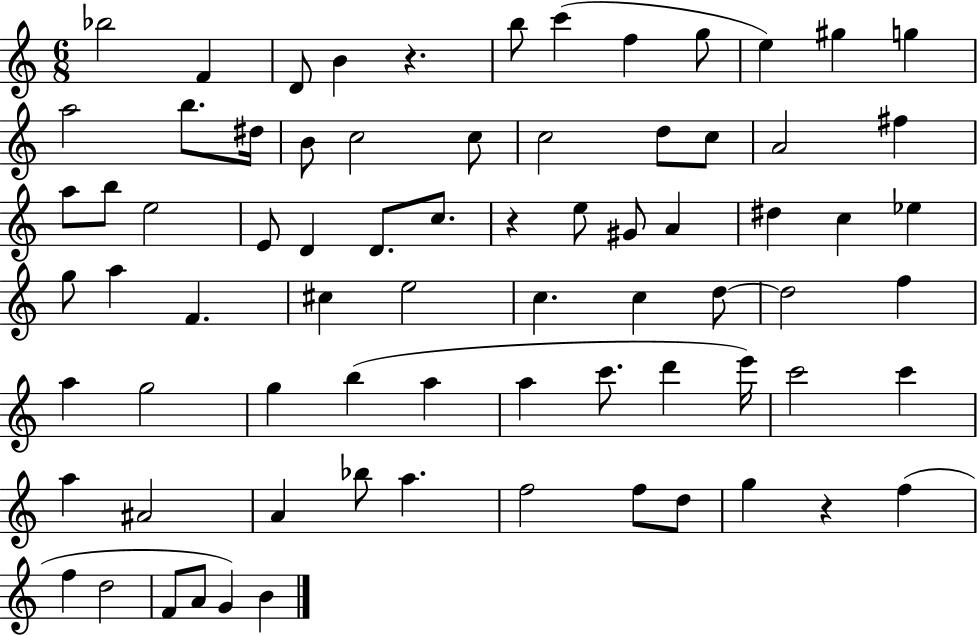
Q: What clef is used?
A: treble